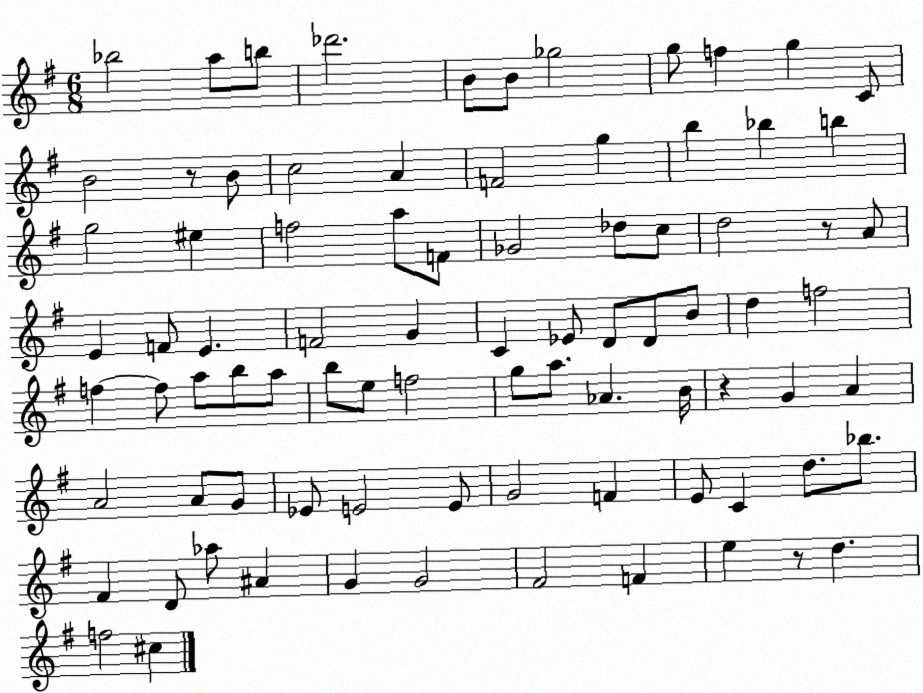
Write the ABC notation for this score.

X:1
T:
M:6/8
L:1/8
K:G
_b4 a =b | _d'6 | B B _g4 | g =f2 g2 C |
B4 z B | c4 A2 | =F4 g2 | b2 _b2 =b2 |
g4 ^e2 | =f4 a =F | _G4 _d c | d4 z A |
E2 =F E3 | =F4 G2 | C2 _E D D B | d2 =f4 |
=f2- =f a b a | b e =f4 | g a3/2 _A3 B/2 | z2 G2 A2 |
A4 A G | _E =E4 =E | G4 =F2 | E C2 d3/2 _b3/2 |
F2 D _a ^A2 | G2 G4 | F4 =F2 | e2 z d3 |
=f4 ^c2 |]